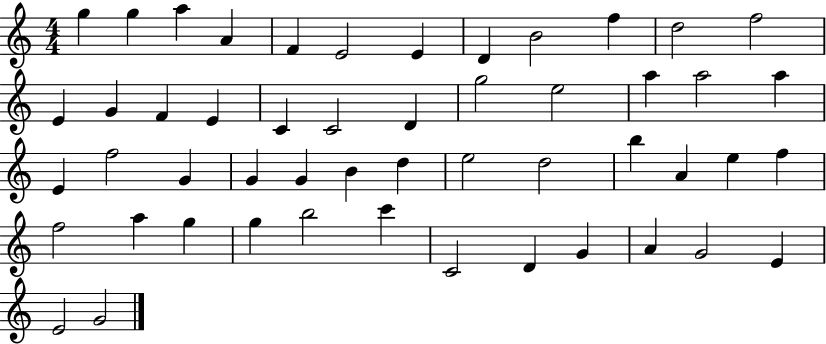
{
  \clef treble
  \numericTimeSignature
  \time 4/4
  \key c \major
  g''4 g''4 a''4 a'4 | f'4 e'2 e'4 | d'4 b'2 f''4 | d''2 f''2 | \break e'4 g'4 f'4 e'4 | c'4 c'2 d'4 | g''2 e''2 | a''4 a''2 a''4 | \break e'4 f''2 g'4 | g'4 g'4 b'4 d''4 | e''2 d''2 | b''4 a'4 e''4 f''4 | \break f''2 a''4 g''4 | g''4 b''2 c'''4 | c'2 d'4 g'4 | a'4 g'2 e'4 | \break e'2 g'2 | \bar "|."
}